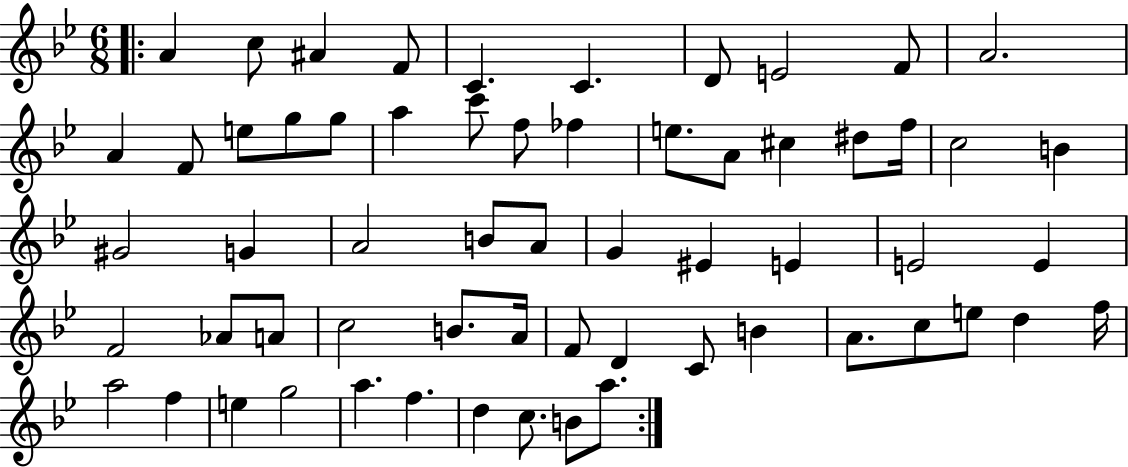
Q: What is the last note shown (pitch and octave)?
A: A5